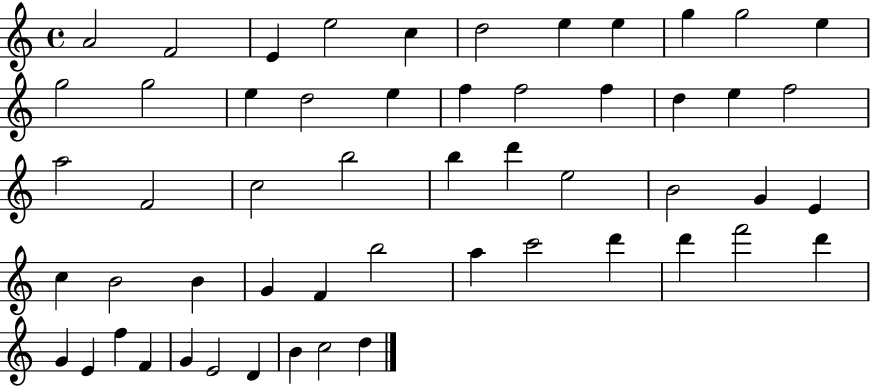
X:1
T:
M:C
L:1/8
K:C
A4 F4 | E2 e4 c2 | d4 e2 e2 | g2 g4 e2 |
g4 g4 | e2 d4 e2 | f2 f4 f2 | d2 e2 f4 |
a4 F4 | c4 b4 | b2 d'2 e4 | B4 G2 E2 |
c2 B4 B2 | G2 F2 b4 | a2 c'4 d'2 | d'2 f'4 d'2 |
G2 E2 f2 F2 | G2 E4 D2 | B2 c4 d2 |]